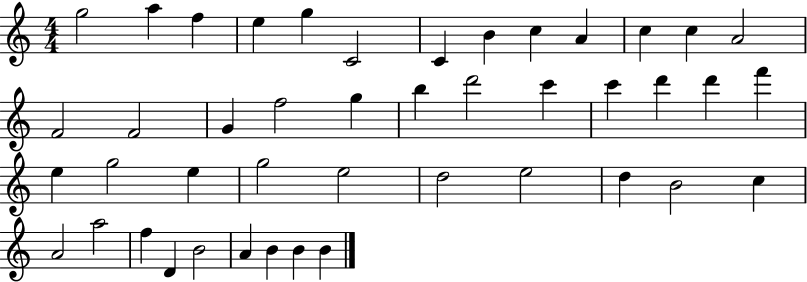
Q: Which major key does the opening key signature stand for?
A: C major